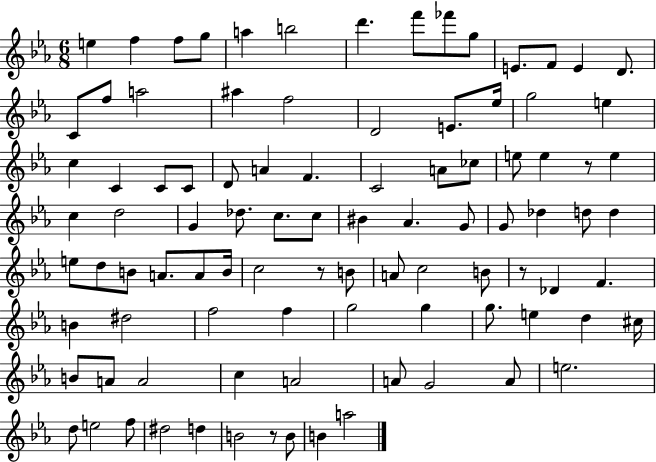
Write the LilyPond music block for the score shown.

{
  \clef treble
  \numericTimeSignature
  \time 6/8
  \key ees \major
  e''4 f''4 f''8 g''8 | a''4 b''2 | d'''4. f'''8 fes'''8 g''8 | e'8. f'8 e'4 d'8. | \break c'8 f''8 a''2 | ais''4 f''2 | d'2 e'8. ees''16 | g''2 e''4 | \break c''4 c'4 c'8 c'8 | d'8 a'4 f'4. | c'2 a'8 ces''8 | e''8 e''4 r8 e''4 | \break c''4 d''2 | g'4 des''8. c''8. c''8 | bis'4 aes'4. g'8 | g'8 des''4 d''8 d''4 | \break e''8 d''8 b'8 a'8. a'8 b'16 | c''2 r8 b'8 | a'8 c''2 b'8 | r8 des'4 f'4. | \break b'4 dis''2 | f''2 f''4 | g''2 g''4 | g''8. e''4 d''4 cis''16 | \break b'8 a'8 a'2 | c''4 a'2 | a'8 g'2 a'8 | e''2. | \break d''8 e''2 f''8 | dis''2 d''4 | b'2 r8 b'8 | b'4 a''2 | \break \bar "|."
}